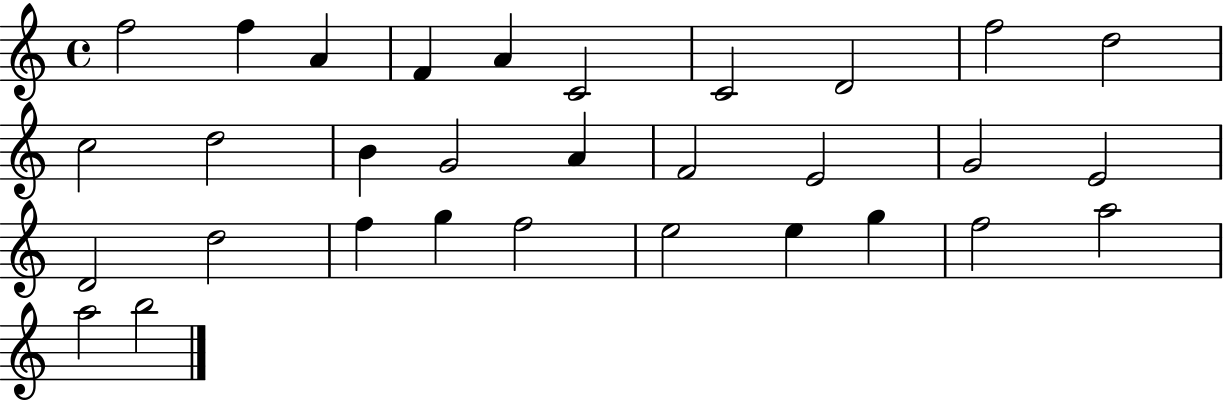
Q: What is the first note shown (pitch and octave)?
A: F5